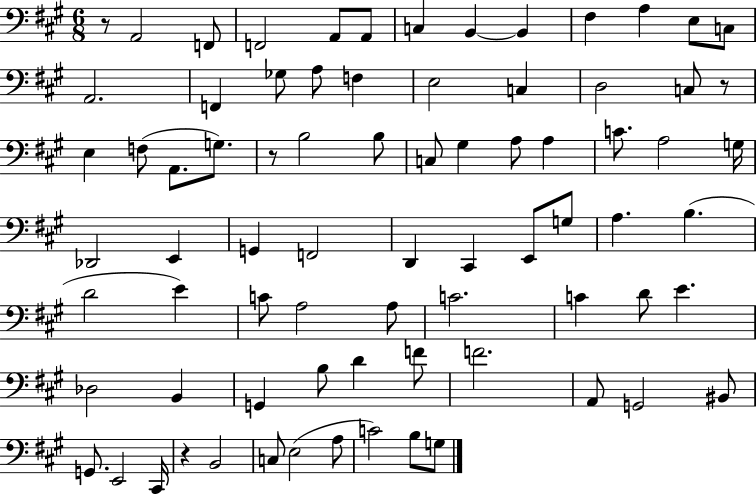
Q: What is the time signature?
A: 6/8